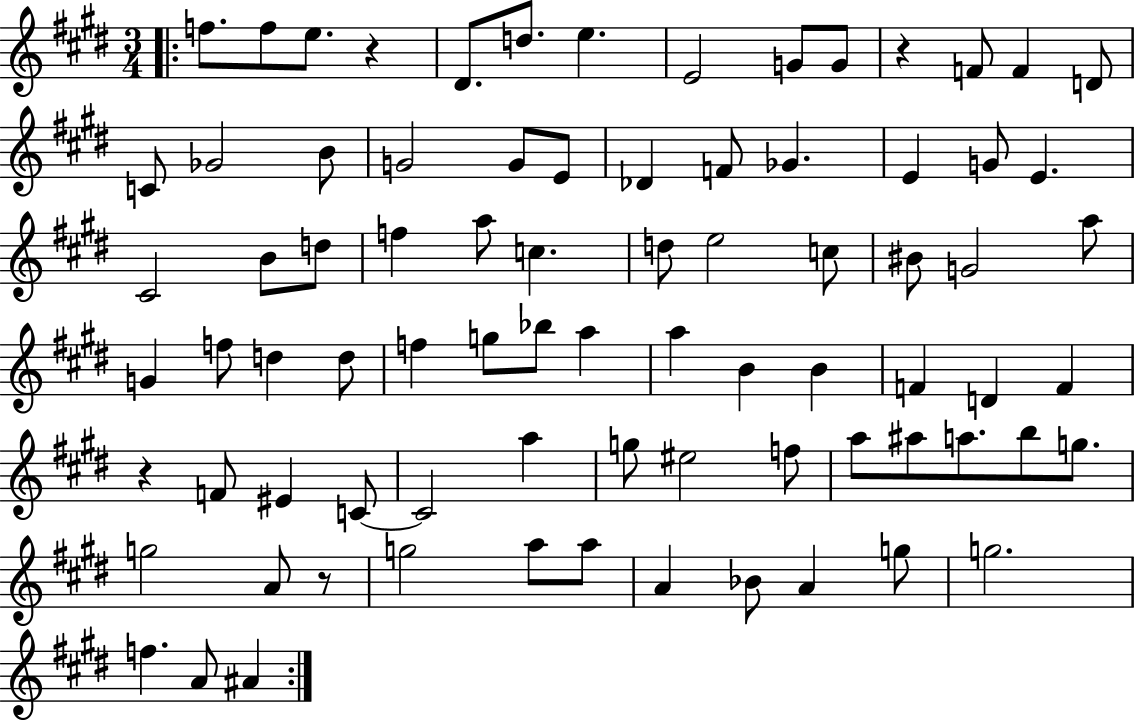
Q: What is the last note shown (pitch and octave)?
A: A#4